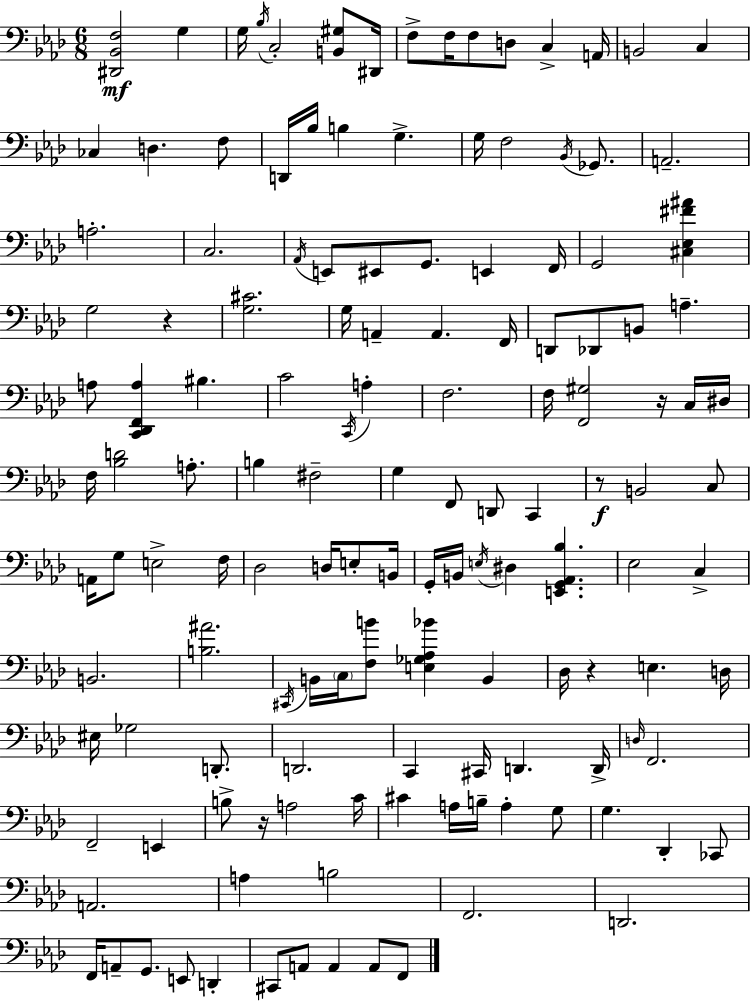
X:1
T:
M:6/8
L:1/8
K:Fm clef=bass
!mf![^D,,B,,F,]4 G,2 | G,/2 {/B,/2} .C,4 [=B,,^G,] ^D,,/2 | !accent!F, F,/2 F, =D, !accent!C,2 =A,,/2 | =B,,4 C,2 |
_C,2 =D,3 F, | =D,,/2 B,/2 =B,2 !accent!G,3 | G,/2 F,4 {/B,,/2} _G,,3/2 | !tenuto!=A,,6 |
.=A,6 | C,6 | {/A,,/2} =E,, ^E,, G,,3/2 =E,,2 F,,/2 | G,,4 [^C,E,^F^A]2 |
G,4 z2 | [G,^C]6 | G,/2 !tenuto!=A,,2 =A,,3 F,,/2 | =D,, _D,, =B,, !tenuto!=A,3 |
=A, [C,,D,,F,,=A,]2 ^B,3 | C4 {/C,,/2} .=A,2 | F,6 | F,/2 [F,,^G,]4 z/2 C,/2 ^D,/2 |
F,/2 [B,=D]4 .=A,3/2 | =B,2 !tenuto!^F,4 | G,2 F,, =D,, C,,2 | !f!z =B,,4 C, |
=A,,/2 G, !accent!=E,4 F,/2 | D,4 =D,/2 .=E, =B,,/2 | .G,,/2 =B,,/2 {/=E,/2} ^D,2 [=E,,G,,A,,_B,]3 | E,4 !accent!C,2 |
=B,,6 | [=B,^A]6 | {/^C,,/2} =B,,/2 =C,/2 [F,=B] [=E,_G,A,_B]2 =B,,2 | D,/2 z2 =E,3 =D,/2 |
^E,/2 _G,4 .=D,,3/2 | =D,,6 | C,,2 ^C,,/2 =D,,3 !accent!=D,,/2 | {=D,/2} F,,6 |
!tenuto!F,,4 =E,,2 | !accent!=B, z/2 =A,4 C/2 | ^C2 =A,/2 !tenuto!=B,/2 .=A,2 G, | G,3 .D,,2 _C,, |
=A,,6 | =A,2 =B,4 | F,,6 | =D,,6 |
F,,/2 !tenuto!=A,, G,,3/2 =E,, .=D,,2 | ^C,, =A,, =A,,2 =A,, F,, |]